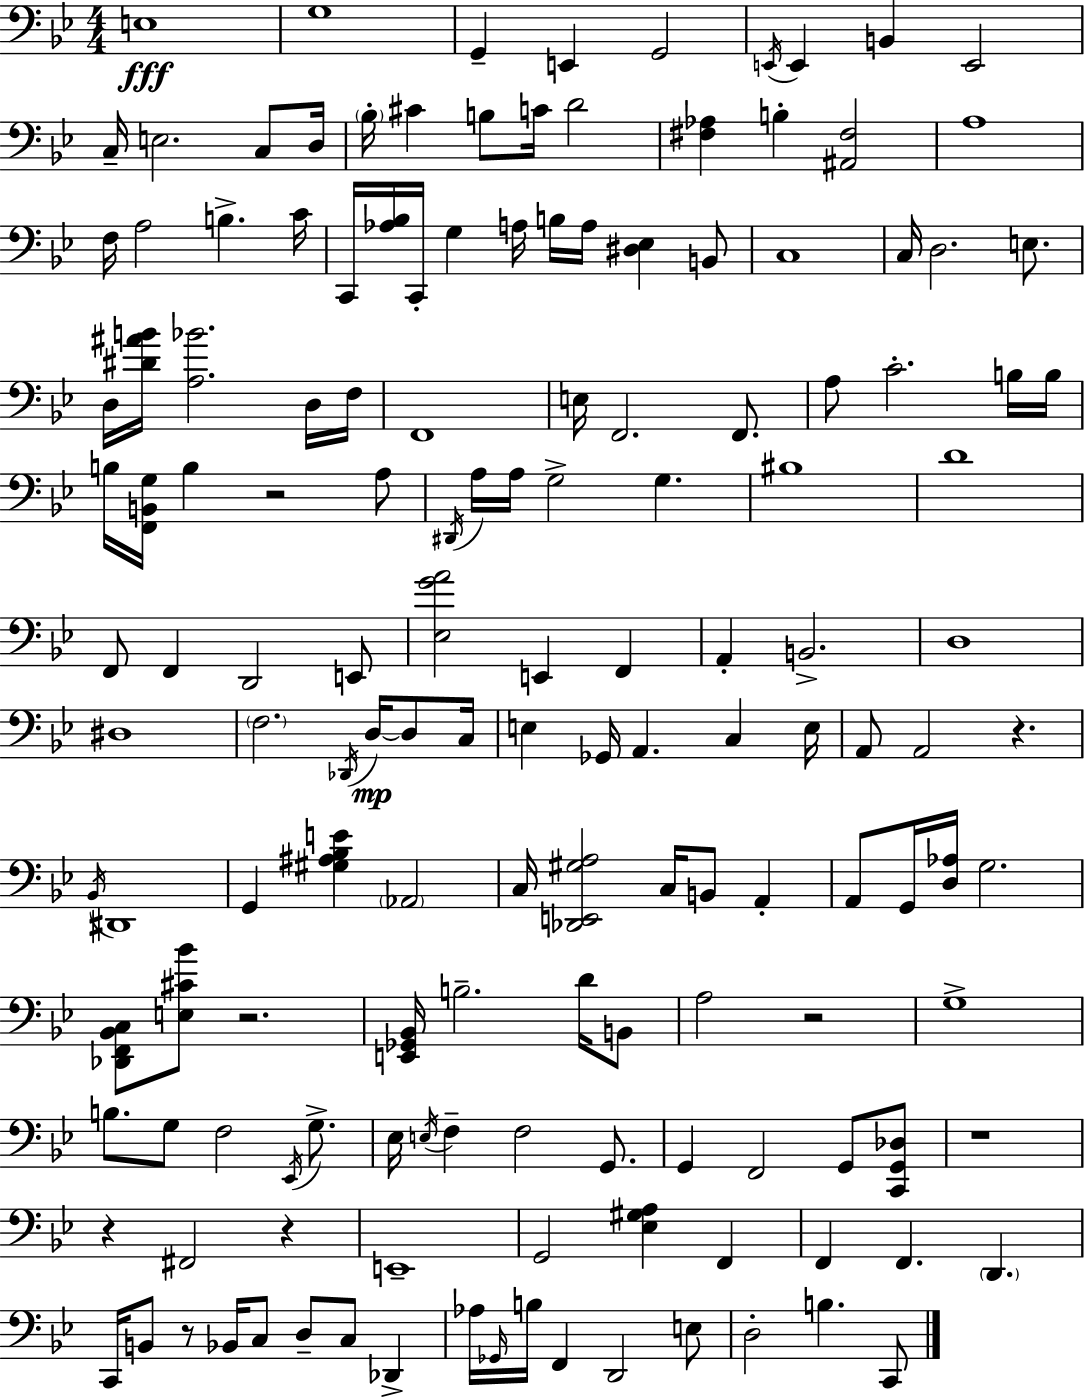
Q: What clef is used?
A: bass